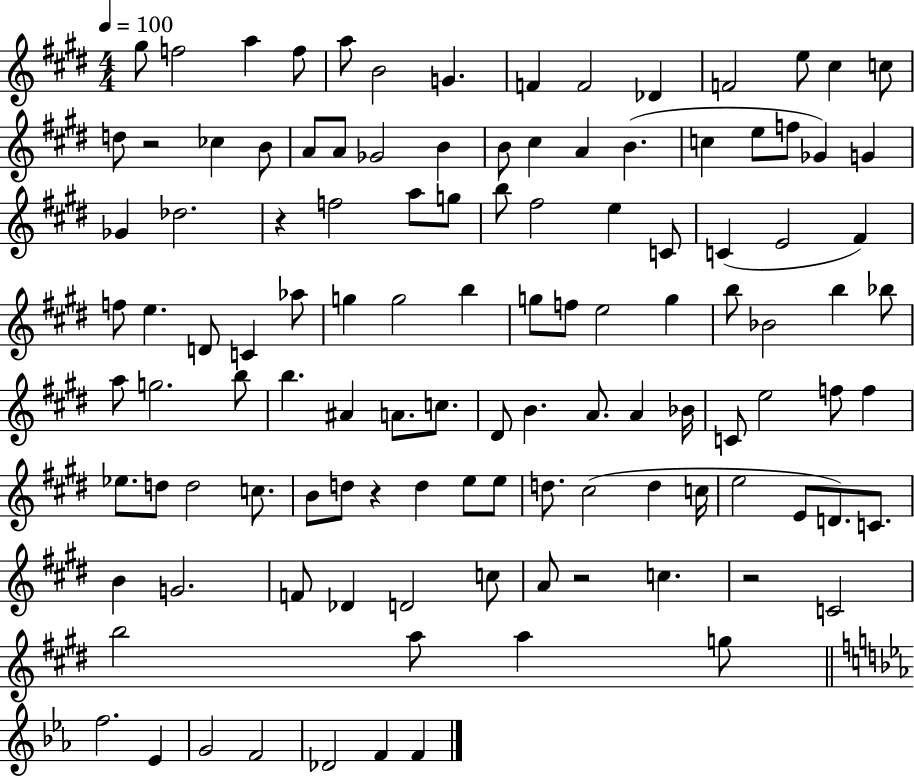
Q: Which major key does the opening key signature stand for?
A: E major